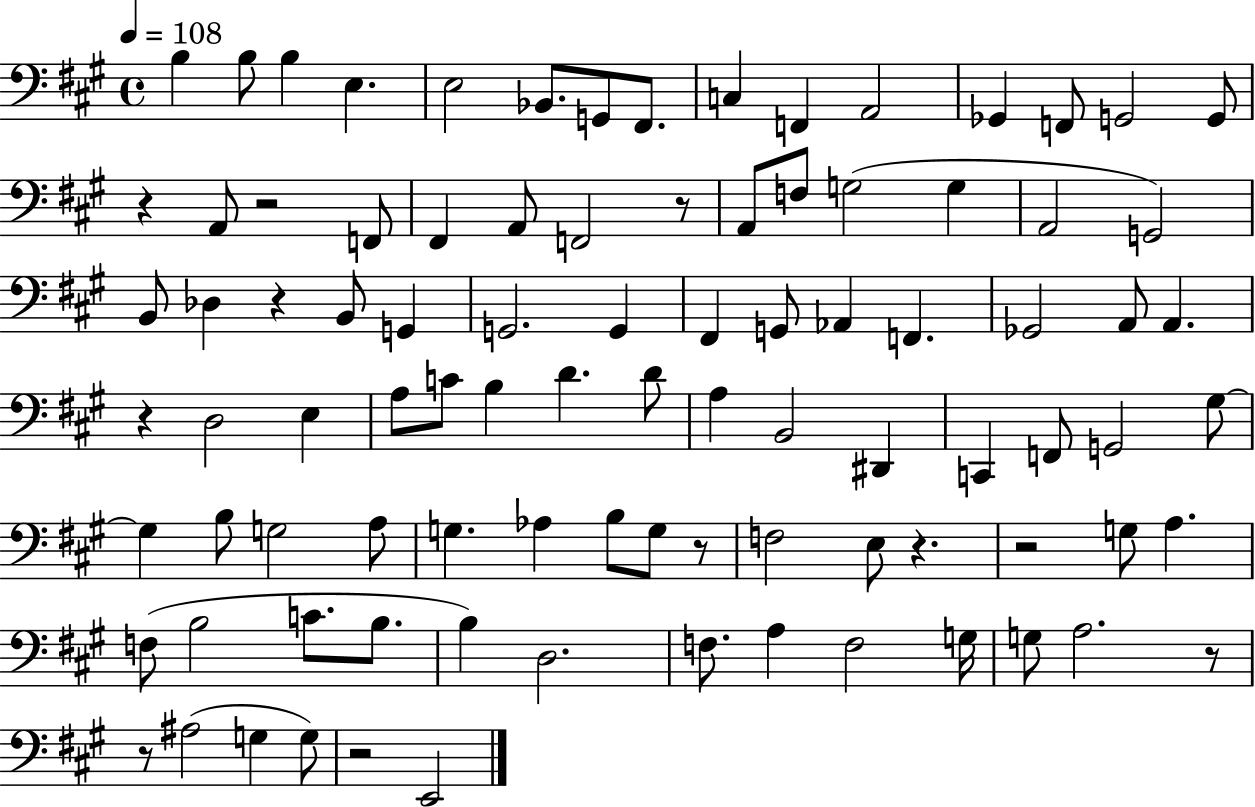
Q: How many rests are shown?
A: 11